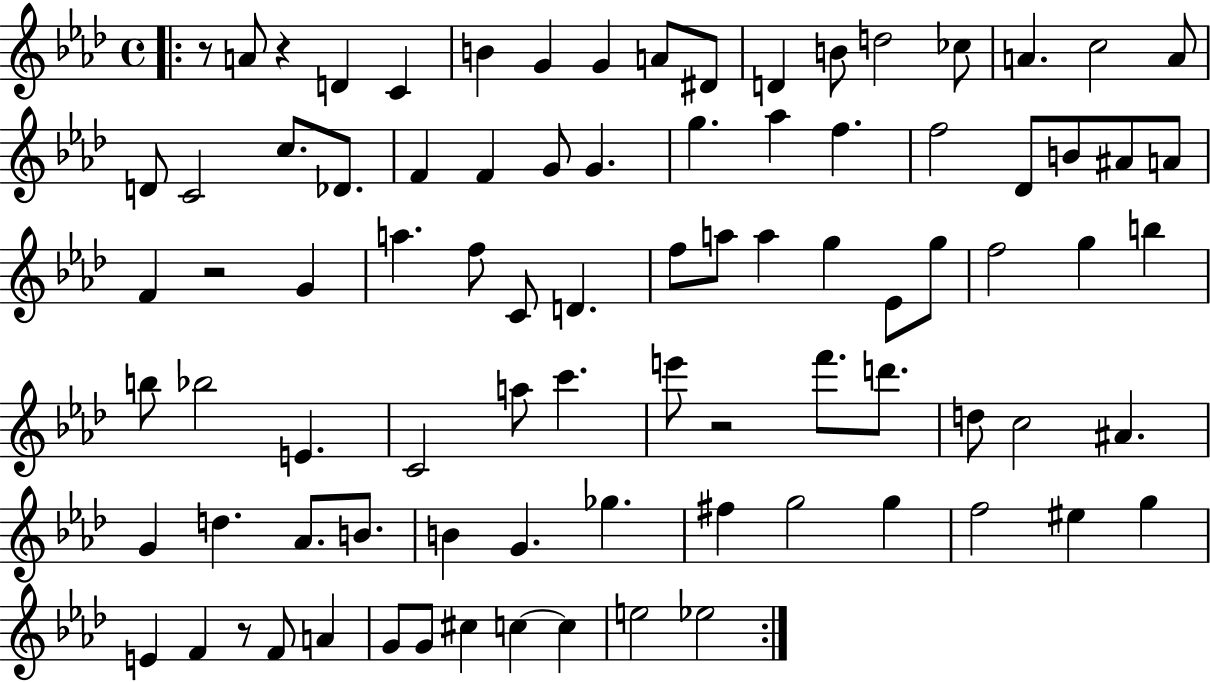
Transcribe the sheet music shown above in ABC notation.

X:1
T:
M:C
L:1/8
K:Ab
|: z =A z2 =D2 C2 | =B2 G2 G2 =A ^D | =D2 =B =d4 _c | =A3 c4 =A |
=D C4 c3/2 _D3/2 | F2 F2 G G3 | g3 a2 f3 | f4 D =B ^A =A |
F2 z4 G2 | =a3 f C =D3 | f =a =a2 g2 E g | f4 g2 =b2 |
=b _b4 =E3 | C4 =a c'3 | =e' z4 f'3/2 =d'3/2 | =d c4 ^A3 |
G2 =d3 A3/2 =B3/2 | =B2 G3 _g3 | ^f2 g4 g2 | f4 ^e2 g2 |
=E2 F2 z F =A2 | G G ^c2 =c2- =c2 | =e4 _e4 :|